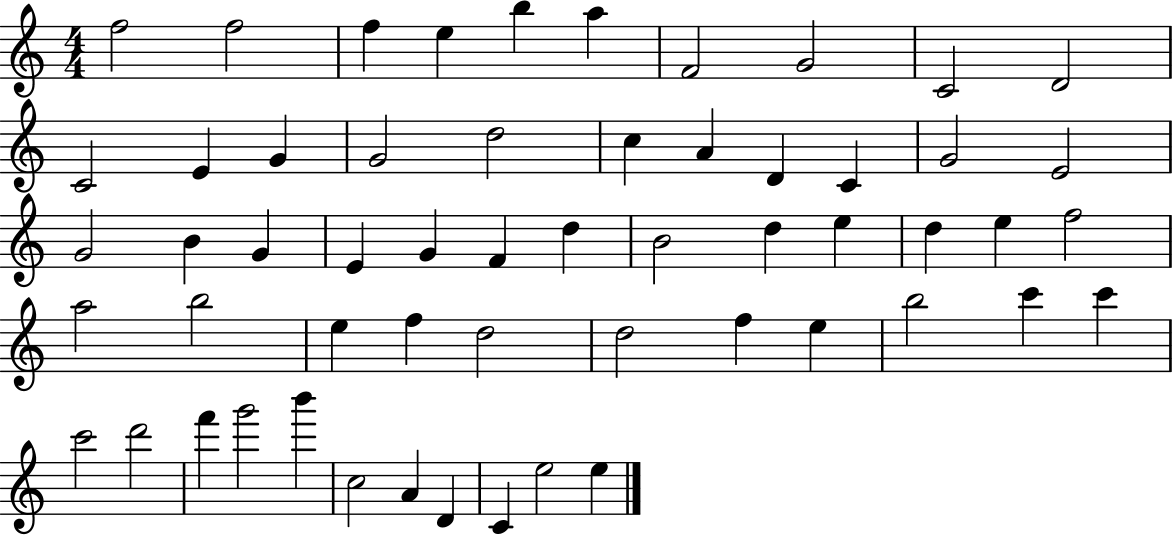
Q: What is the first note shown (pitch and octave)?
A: F5